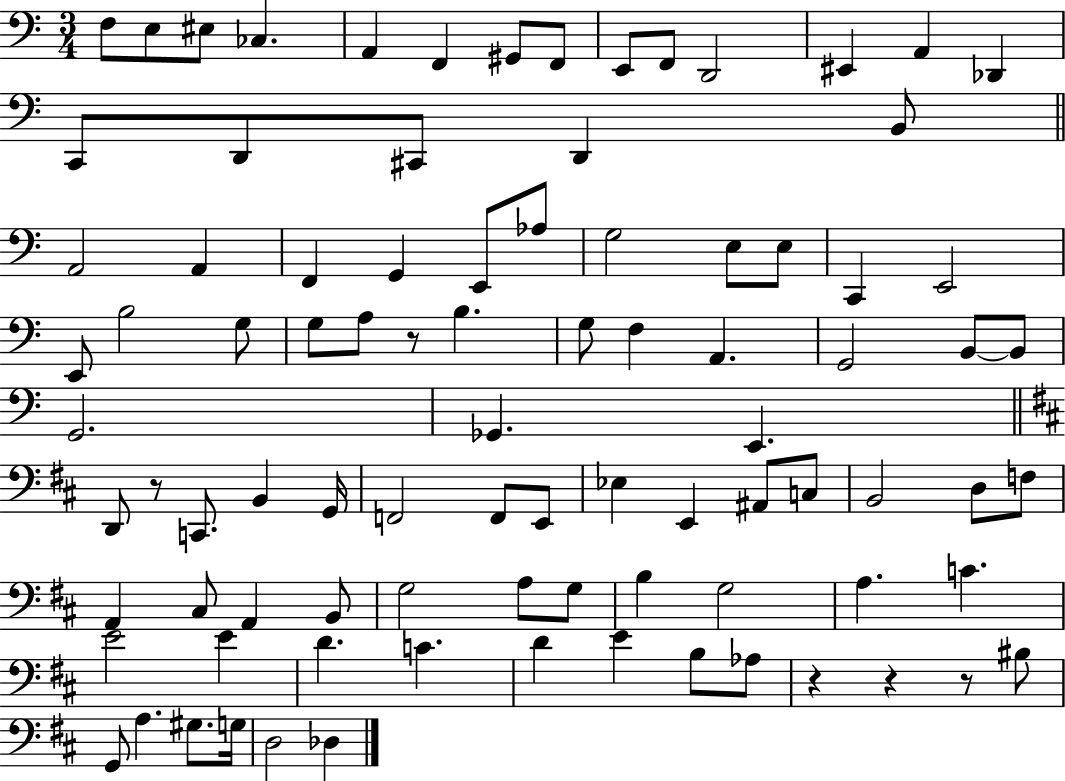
{
  \clef bass
  \numericTimeSignature
  \time 3/4
  \key c \major
  f8 e8 eis8 ces4. | a,4 f,4 gis,8 f,8 | e,8 f,8 d,2 | eis,4 a,4 des,4 | \break c,8 d,8 cis,8 d,4 b,8 | \bar "||" \break \key c \major a,2 a,4 | f,4 g,4 e,8 aes8 | g2 e8 e8 | c,4 e,2 | \break e,8 b2 g8 | g8 a8 r8 b4. | g8 f4 a,4. | g,2 b,8~ b,8 | \break g,2. | ges,4. e,4. | \bar "||" \break \key d \major d,8 r8 c,8. b,4 g,16 | f,2 f,8 e,8 | ees4 e,4 ais,8 c8 | b,2 d8 f8 | \break a,4 cis8 a,4 b,8 | g2 a8 g8 | b4 g2 | a4. c'4. | \break e'2 e'4 | d'4. c'4. | d'4 e'4 b8 aes8 | r4 r4 r8 bis8 | \break g,8 a4. gis8. g16 | d2 des4 | \bar "|."
}